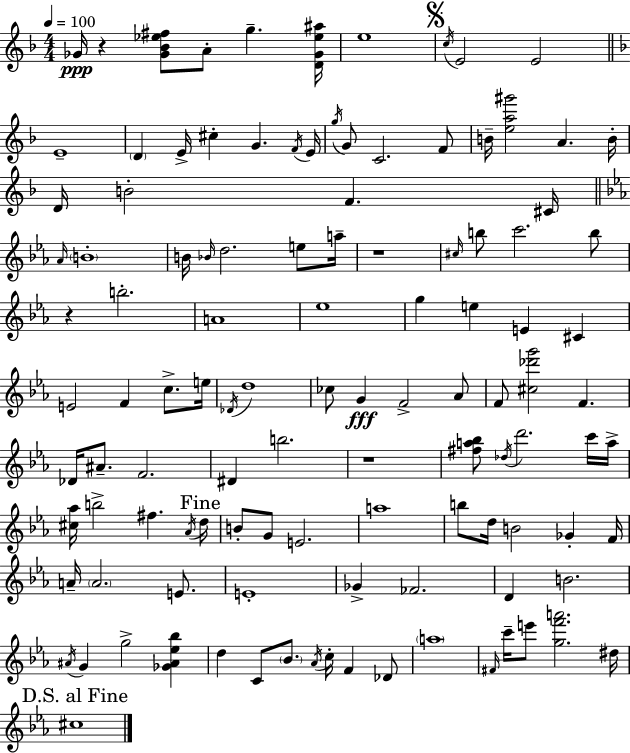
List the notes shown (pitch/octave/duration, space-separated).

Gb4/s R/q [Gb4,Bb4,Eb5,F#5]/e A4/e G5/q. [D4,Gb4,Eb5,A#5]/s E5/w {C5/s} E4/h E4/h E4/w D4/q E4/s C#5/q G4/q. {F4/s} E4/s {G5/s} G4/e C4/h. F4/e B4/s [E5,A5,G#6]/h A4/q. B4/s D4/s B4/h F4/q. C#4/s {Ab4/s} B4/w B4/s {Bb4/s} D5/h. E5/e A5/s R/w {C#5/s} B5/e C6/h. B5/e R/q B5/h. A4/w Eb5/w G5/q E5/q E4/q C#4/q E4/h F4/q C5/e. E5/s {Db4/s} D5/w Cb5/e G4/q F4/h Ab4/e F4/e [C#5,Db6,G6]/h F4/q. Db4/s A#4/e. F4/h. D#4/q B5/h. R/w [F#5,A5,Bb5]/e {Db5/s} D6/h. C6/s A5/s [C#5,Ab5]/s B5/h F#5/q. {Ab4/s} D5/s B4/e G4/e E4/h. A5/w B5/e D5/s B4/h Gb4/q F4/s A4/s A4/h. E4/e. E4/w Gb4/q Fb4/h. D4/q B4/h. {A#4/s} G4/q G5/h [Gb4,A#4,Eb5,Bb5]/q D5/q C4/e Bb4/e. {Ab4/s} C5/s F4/q Db4/e A5/w {F#4/s} C6/s E6/e [G5,F6,A6]/h. D#5/s C#5/w